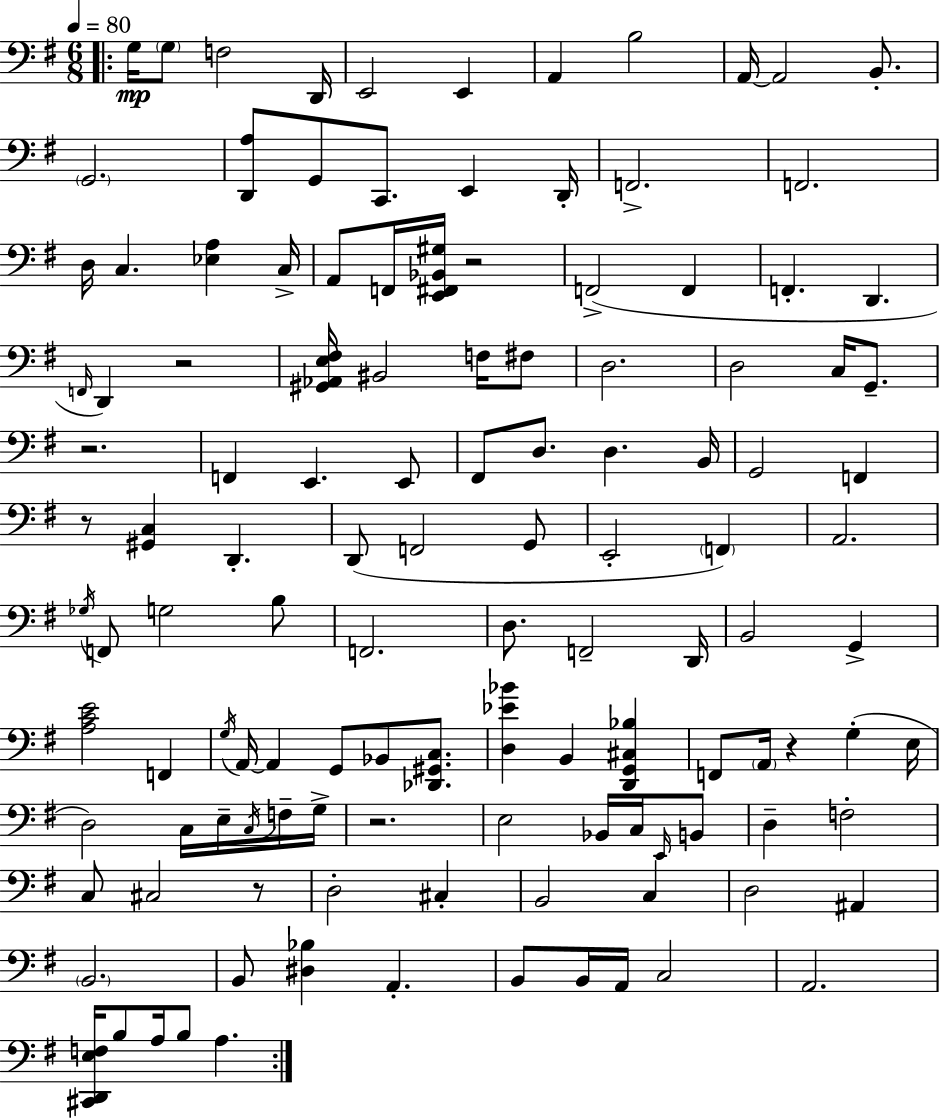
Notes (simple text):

G3/s G3/e F3/h D2/s E2/h E2/q A2/q B3/h A2/s A2/h B2/e. G2/h. [D2,A3]/e G2/e C2/e. E2/q D2/s F2/h. F2/h. D3/s C3/q. [Eb3,A3]/q C3/s A2/e F2/s [E2,F#2,Bb2,G#3]/s R/h F2/h F2/q F2/q. D2/q. {F2/s} D2/q R/h [G#2,Ab2,E3,F#3]/s B#2/h F3/s F#3/e D3/h. D3/h C3/s G2/e. R/h. F2/q E2/q. E2/e F#2/e D3/e. D3/q. B2/s G2/h F2/q R/e [G#2,C3]/q D2/q. D2/e F2/h G2/e E2/h F2/q A2/h. {Gb3/s} F2/e G3/h B3/e F2/h. D3/e. F2/h D2/s B2/h G2/q [A3,C4,E4]/h F2/q {G3/s} A2/s A2/q G2/e Bb2/e [Db2,G#2,C3]/e. [D3,Eb4,Bb4]/q B2/q [D2,G2,C#3,Bb3]/q F2/e A2/s R/q G3/q E3/s D3/h C3/s E3/s {C3/s} F3/s G3/s R/h. E3/h Bb2/s C3/s {E2/s} B2/e D3/q F3/h C3/e C#3/h R/e D3/h C#3/q B2/h C3/q D3/h A#2/q B2/h. B2/e [D#3,Bb3]/q A2/q. B2/e B2/s A2/s C3/h A2/h. [C#2,D2,E3,F3]/s B3/e A3/s B3/e A3/q.